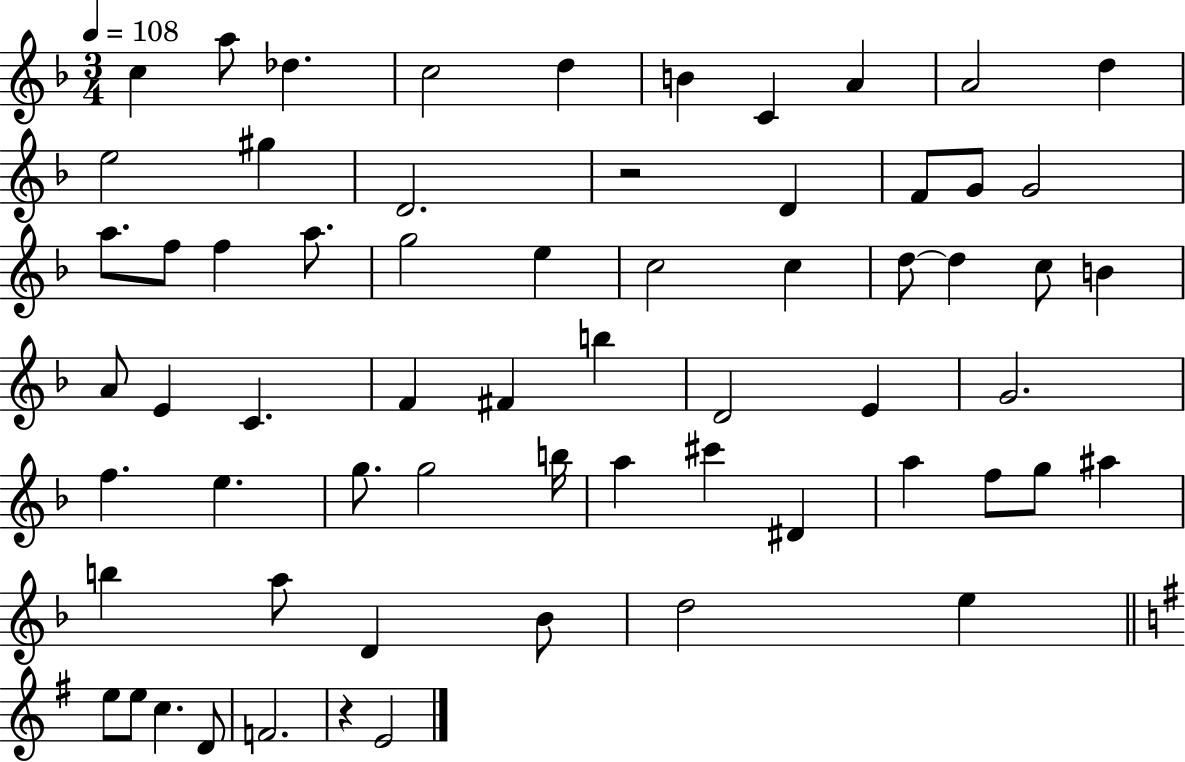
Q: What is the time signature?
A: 3/4